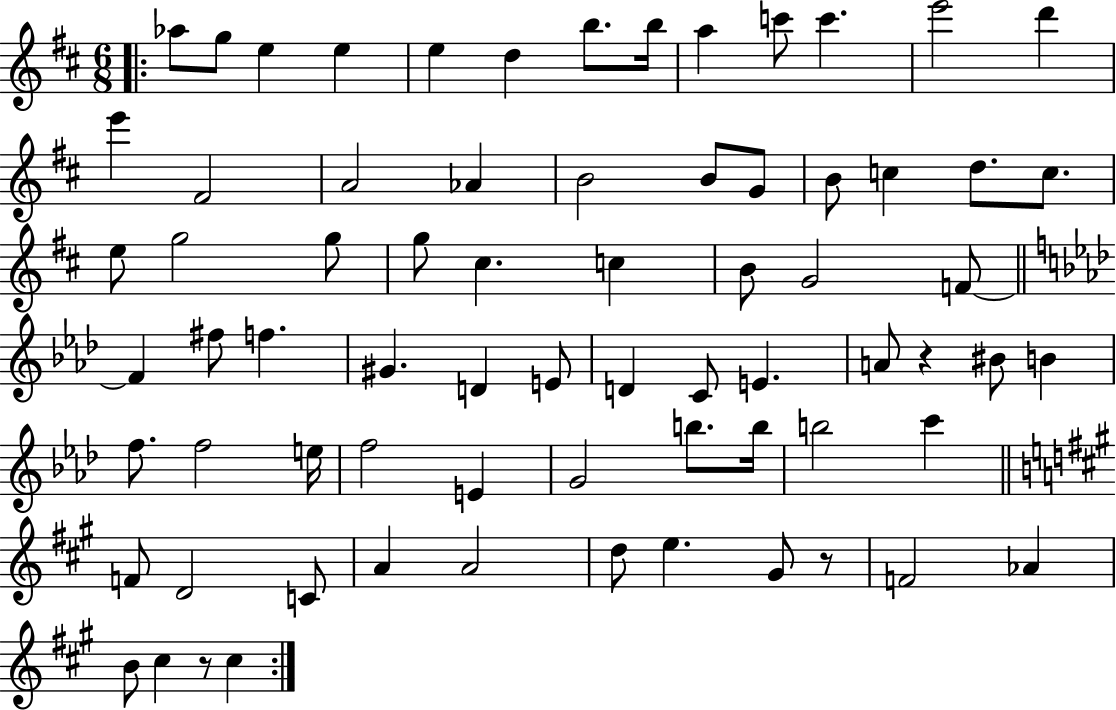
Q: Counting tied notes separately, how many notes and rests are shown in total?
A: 71